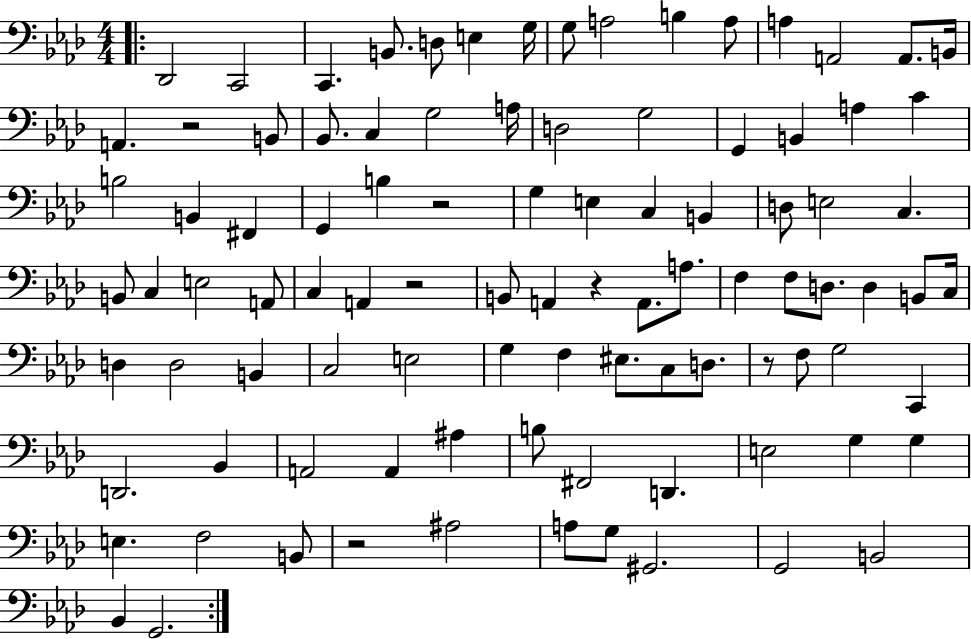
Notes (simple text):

Db2/h C2/h C2/q. B2/e. D3/e E3/q G3/s G3/e A3/h B3/q A3/e A3/q A2/h A2/e. B2/s A2/q. R/h B2/e Bb2/e. C3/q G3/h A3/s D3/h G3/h G2/q B2/q A3/q C4/q B3/h B2/q F#2/q G2/q B3/q R/h G3/q E3/q C3/q B2/q D3/e E3/h C3/q. B2/e C3/q E3/h A2/e C3/q A2/q R/h B2/e A2/q R/q A2/e. A3/e. F3/q F3/e D3/e. D3/q B2/e C3/s D3/q D3/h B2/q C3/h E3/h G3/q F3/q E#3/e. C3/e D3/e. R/e F3/e G3/h C2/q D2/h. Bb2/q A2/h A2/q A#3/q B3/e F#2/h D2/q. E3/h G3/q G3/q E3/q. F3/h B2/e R/h A#3/h A3/e G3/e G#2/h. G2/h B2/h Bb2/q G2/h.